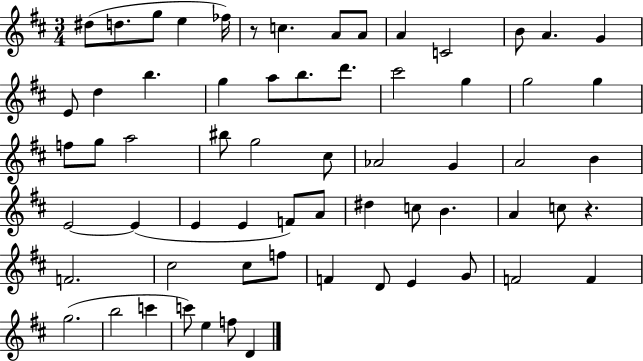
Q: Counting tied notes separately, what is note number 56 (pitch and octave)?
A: G5